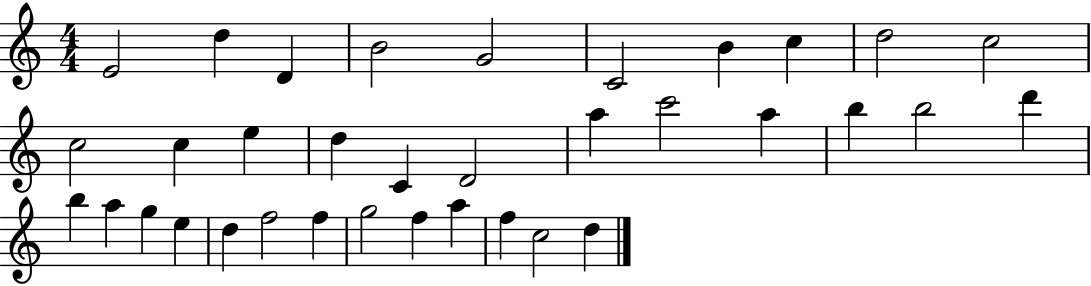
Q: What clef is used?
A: treble